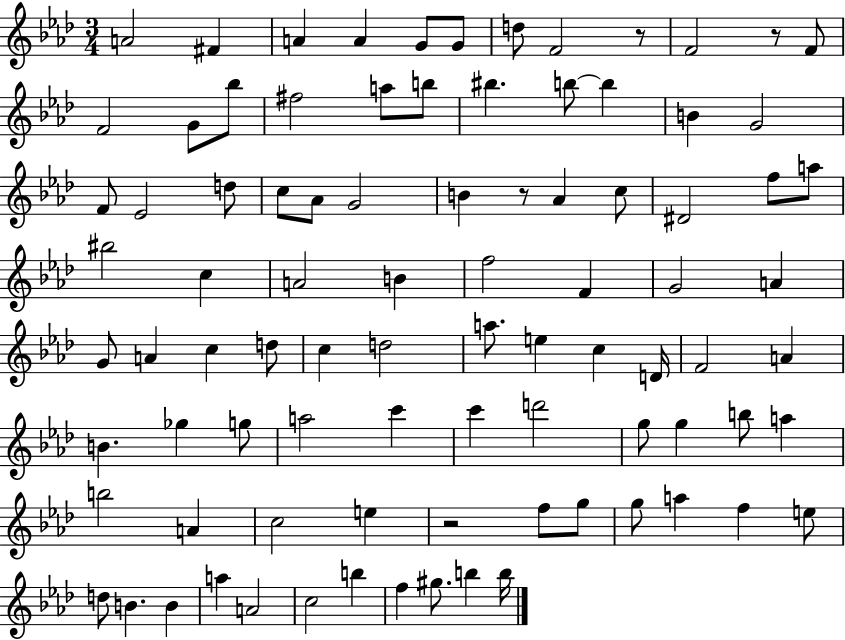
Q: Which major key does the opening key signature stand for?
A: Ab major